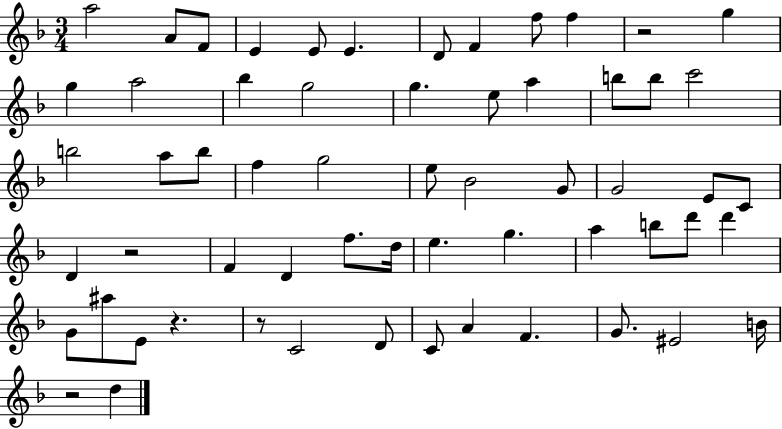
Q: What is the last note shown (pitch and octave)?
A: D5